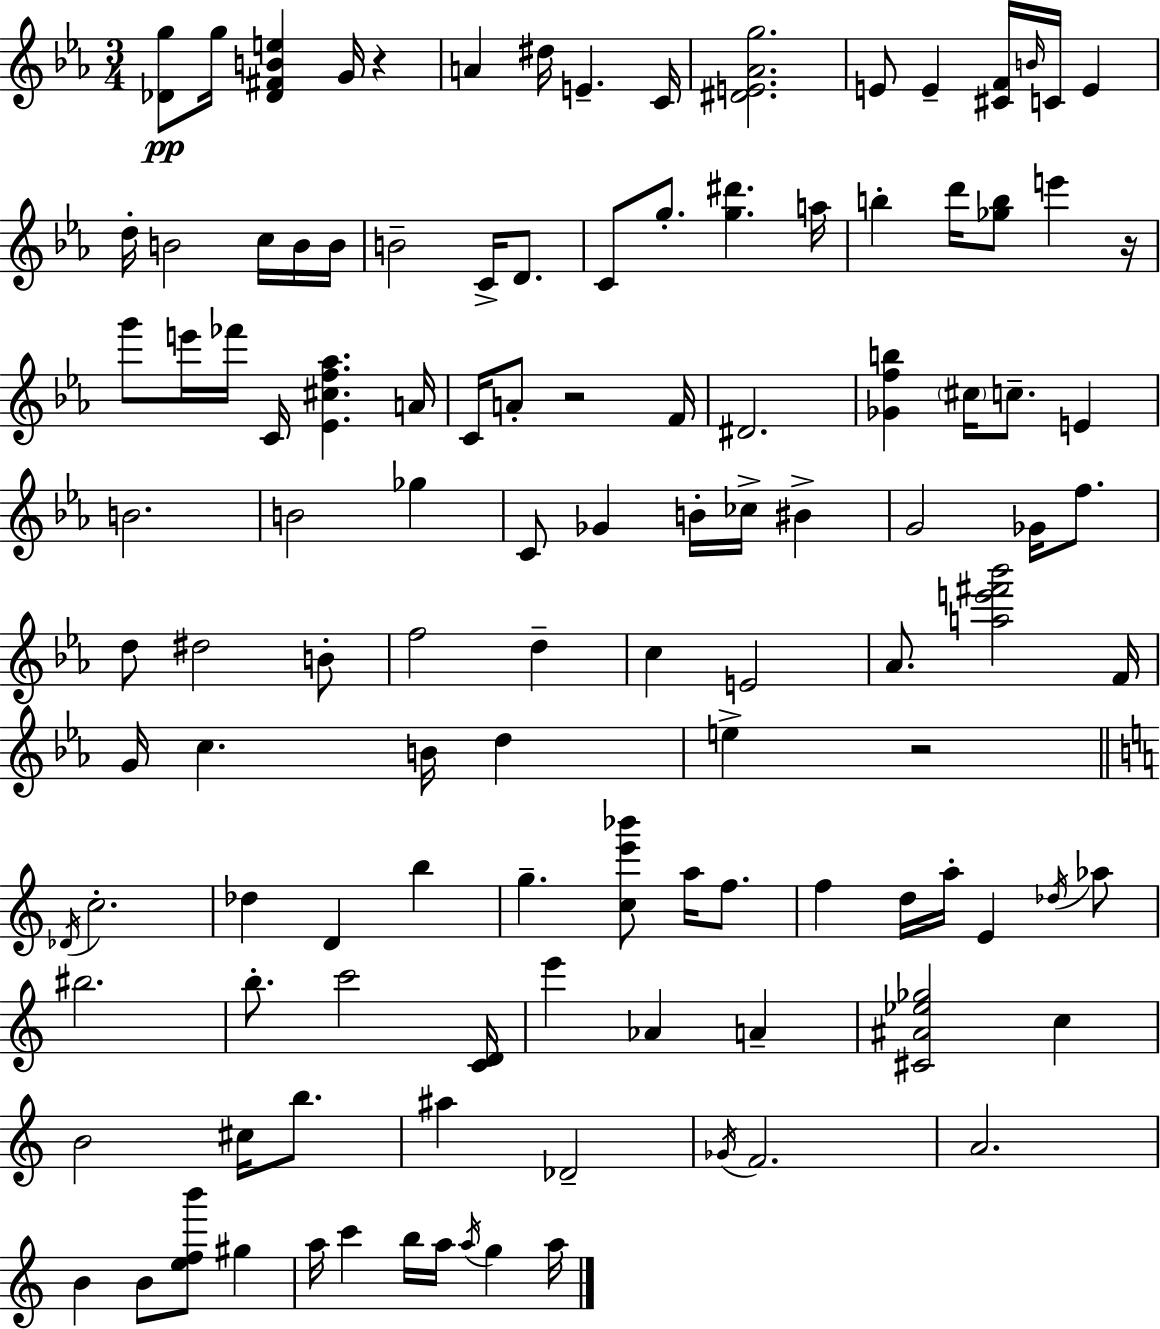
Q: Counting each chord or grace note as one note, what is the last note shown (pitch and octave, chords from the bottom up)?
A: A5